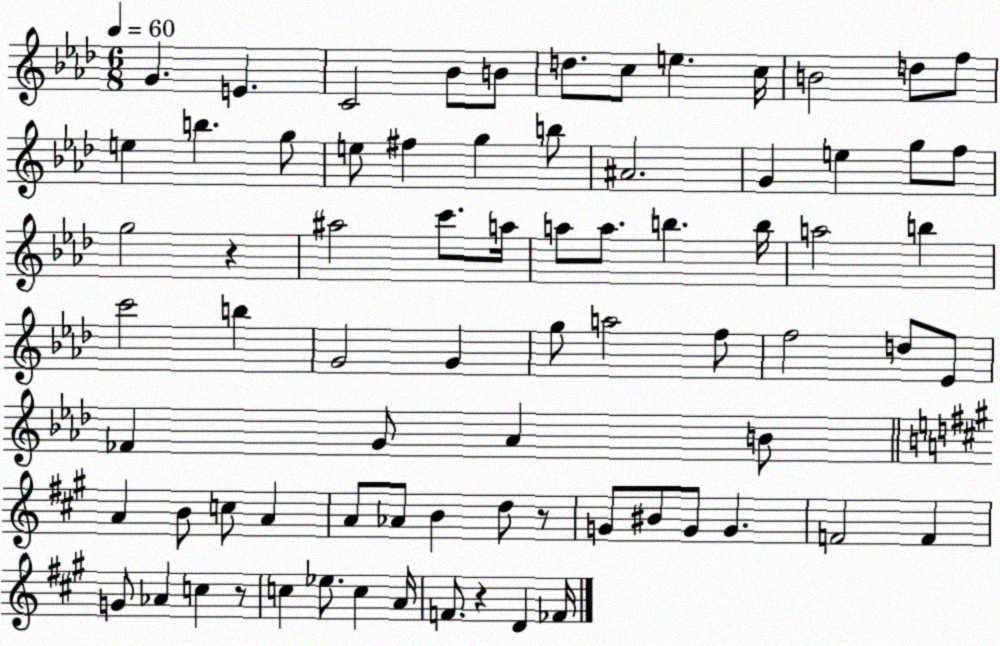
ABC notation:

X:1
T:
M:6/8
L:1/8
Q:1/4=60
K:Ab
G3 =E3 | C4 B =B | =d3/2 c =e3 c/2 | =B4 =d f |
=e2 =b3 g | =e ^f2 g2 =b | ^A6 | G2 =e2 g f |
g4 z2 | ^a4 c'3/2 =a/2 | =a =a3/2 =b3 =b/2 | =a4 =b2 |
c'4 =b2 | G4 G2 | g =a4 f | f4 =d E |
_F2 G A2 =B ||
K:A
A2 B =c A2 | A _A B2 d z | =G ^B =G =G3 | =F4 =F2 |
=G _A2 =c2 z | =c2 _e3/2 =c2 A/2 | =F3/2 z2 D2 _F/2 |]